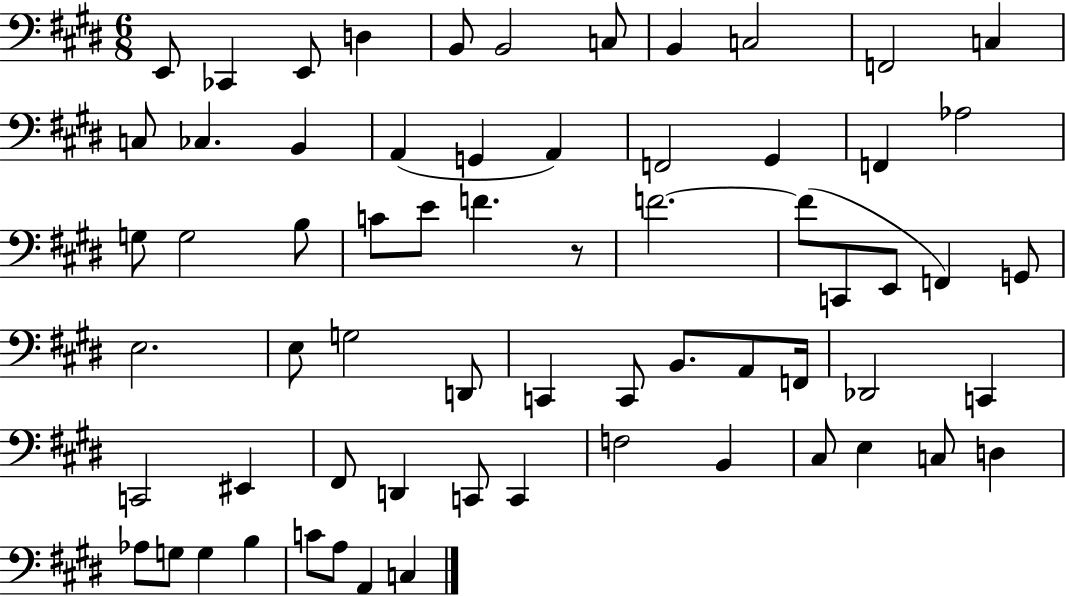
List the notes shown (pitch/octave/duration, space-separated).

E2/e Cb2/q E2/e D3/q B2/e B2/h C3/e B2/q C3/h F2/h C3/q C3/e Cb3/q. B2/q A2/q G2/q A2/q F2/h G#2/q F2/q Ab3/h G3/e G3/h B3/e C4/e E4/e F4/q. R/e F4/h. F4/e C2/e E2/e F2/q G2/e E3/h. E3/e G3/h D2/e C2/q C2/e B2/e. A2/e F2/s Db2/h C2/q C2/h E#2/q F#2/e D2/q C2/e C2/q F3/h B2/q C#3/e E3/q C3/e D3/q Ab3/e G3/e G3/q B3/q C4/e A3/e A2/q C3/q